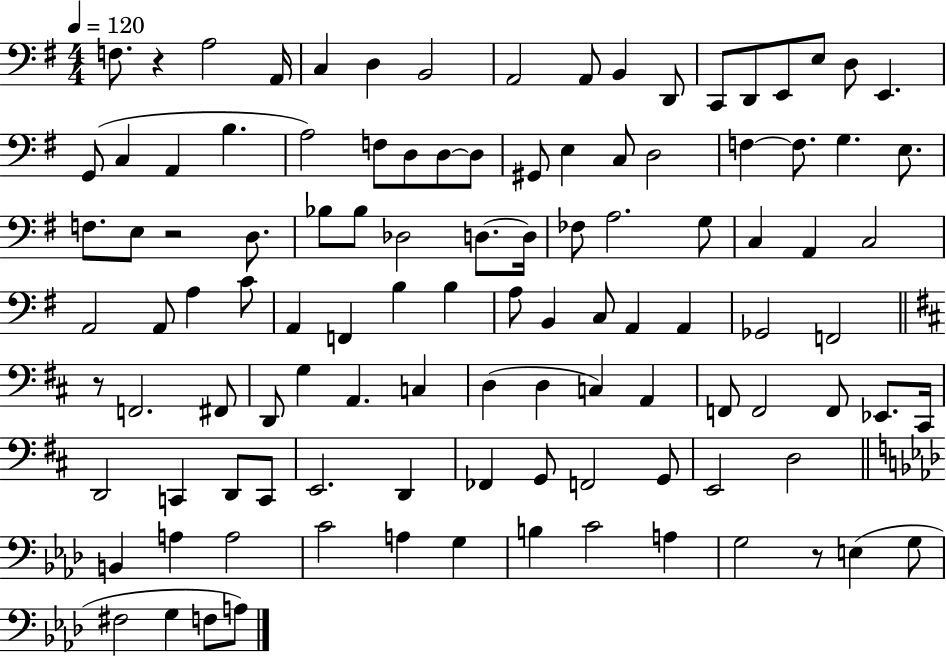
F3/e. R/q A3/h A2/s C3/q D3/q B2/h A2/h A2/e B2/q D2/e C2/e D2/e E2/e E3/e D3/e E2/q. G2/e C3/q A2/q B3/q. A3/h F3/e D3/e D3/e D3/e G#2/e E3/q C3/e D3/h F3/q F3/e. G3/q. E3/e. F3/e. E3/e R/h D3/e. Bb3/e Bb3/e Db3/h D3/e. D3/s Fb3/e A3/h. G3/e C3/q A2/q C3/h A2/h A2/e A3/q C4/e A2/q F2/q B3/q B3/q A3/e B2/q C3/e A2/q A2/q Gb2/h F2/h R/e F2/h. F#2/e D2/e G3/q A2/q. C3/q D3/q D3/q C3/q A2/q F2/e F2/h F2/e Eb2/e. C#2/s D2/h C2/q D2/e C2/e E2/h. D2/q Fb2/q G2/e F2/h G2/e E2/h D3/h B2/q A3/q A3/h C4/h A3/q G3/q B3/q C4/h A3/q G3/h R/e E3/q G3/e F#3/h G3/q F3/e A3/e